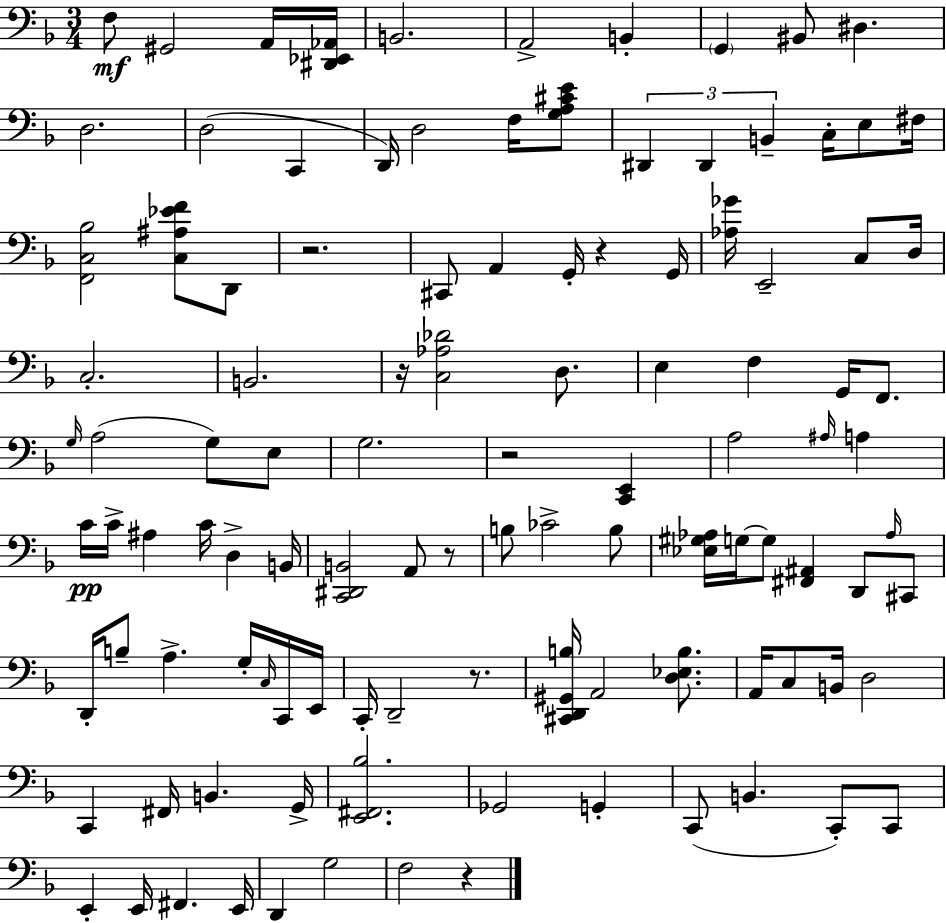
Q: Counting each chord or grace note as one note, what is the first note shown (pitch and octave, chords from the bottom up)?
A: F3